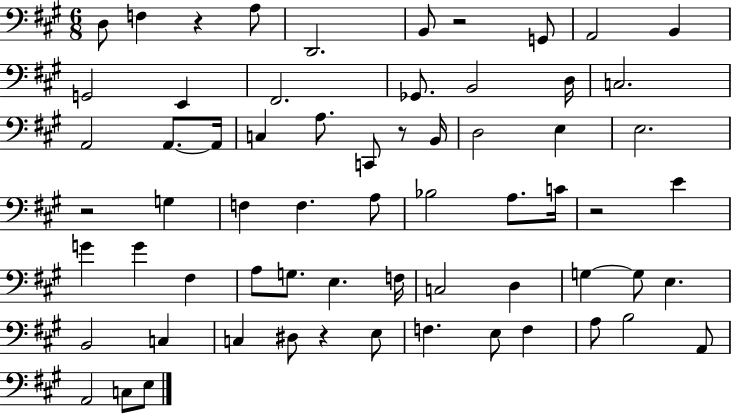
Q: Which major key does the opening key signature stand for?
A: A major